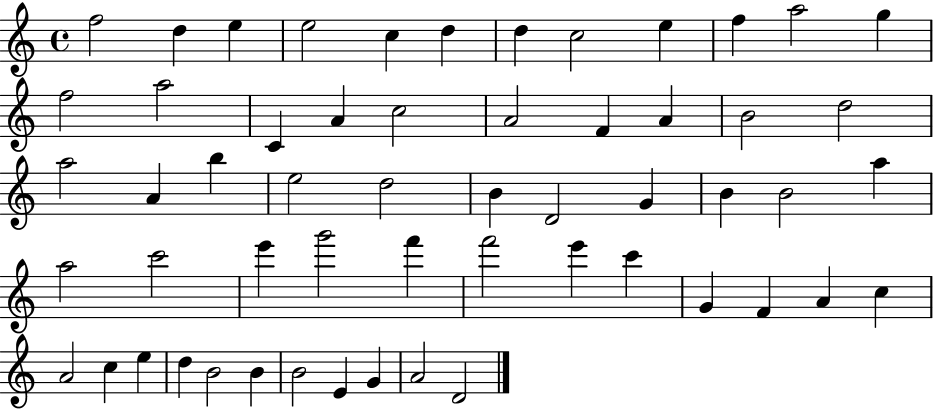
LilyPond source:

{
  \clef treble
  \time 4/4
  \defaultTimeSignature
  \key c \major
  f''2 d''4 e''4 | e''2 c''4 d''4 | d''4 c''2 e''4 | f''4 a''2 g''4 | \break f''2 a''2 | c'4 a'4 c''2 | a'2 f'4 a'4 | b'2 d''2 | \break a''2 a'4 b''4 | e''2 d''2 | b'4 d'2 g'4 | b'4 b'2 a''4 | \break a''2 c'''2 | e'''4 g'''2 f'''4 | f'''2 e'''4 c'''4 | g'4 f'4 a'4 c''4 | \break a'2 c''4 e''4 | d''4 b'2 b'4 | b'2 e'4 g'4 | a'2 d'2 | \break \bar "|."
}